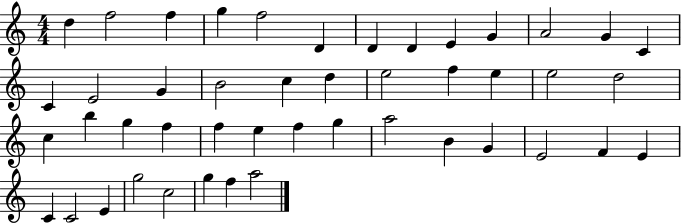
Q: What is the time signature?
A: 4/4